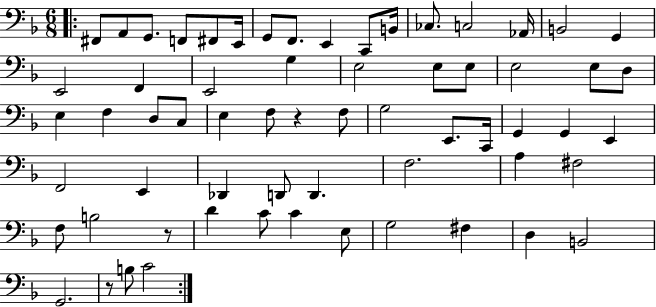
F#2/e A2/e G2/e. F2/e F#2/e E2/s G2/e F2/e. E2/q C2/e B2/s Cb3/e. C3/h Ab2/s B2/h G2/q E2/h F2/q E2/h G3/q E3/h E3/e E3/e E3/h E3/e D3/e E3/q F3/q D3/e C3/e E3/q F3/e R/q F3/e G3/h E2/e. C2/s G2/q G2/q E2/q F2/h E2/q Db2/q D2/e D2/q. F3/h. A3/q F#3/h F3/e B3/h R/e D4/q C4/e C4/q E3/e G3/h F#3/q D3/q B2/h G2/h. R/e B3/e C4/h